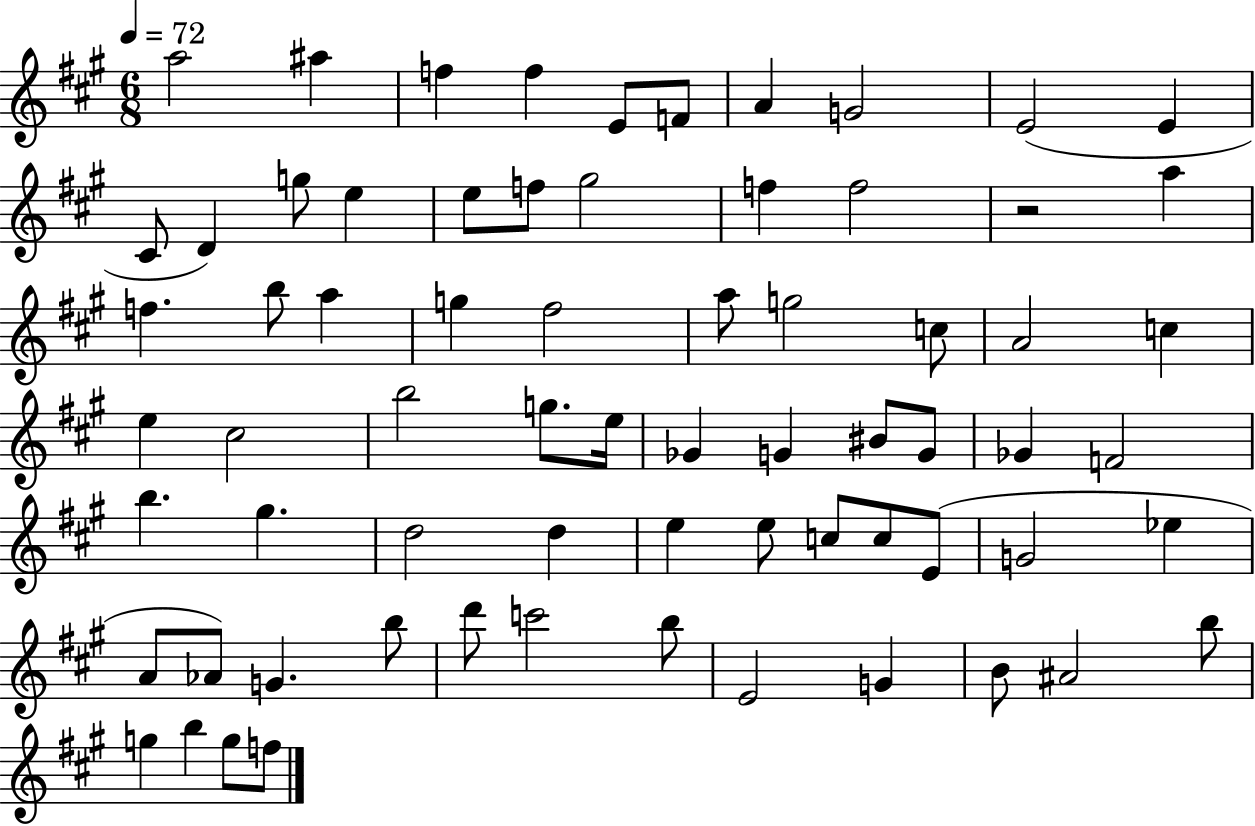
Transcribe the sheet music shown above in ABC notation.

X:1
T:
M:6/8
L:1/8
Q:1/4=72
K:A
a4 ^a2 | =f2 =f2 E =F | A2 =G4 | (E4 E2 |
C D2) =g e2 | e =f g4 | =f2 =f4 | z4 a2 |
=f3 b a2 | =g2 f4 | a =g4 =c | A4 =c2 |
e2 c4 | b4 =g3/2 e/2 | _G2 =G2 ^B =G | _G2 =F4 |
b3 g3 | d4 d2 | e2 e =c =c (E | =G4 _e2 |
A _A) =G3 b | d' =c'4 b | E4 =G2 | B ^A4 b |
=g2 b2 =g =f |]